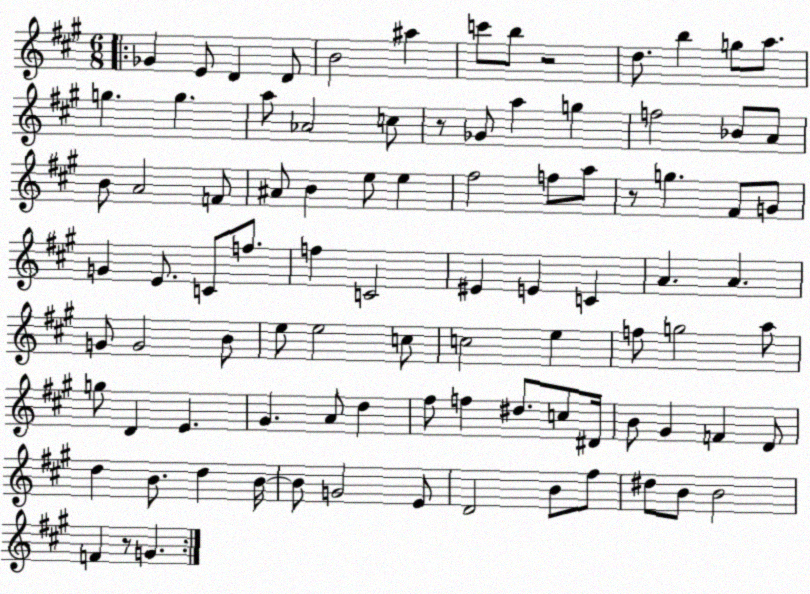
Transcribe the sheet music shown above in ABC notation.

X:1
T:
M:6/8
L:1/8
K:A
|: _G2 E D2 D | B4 ^a2 | =c' b z4 | d3/2 b2 =g a3/2 |
=g3 =g3 | a _A4 =c | z _G a2 =g2 | =f4 _B A |
B A4 =F | ^A B2 e e2 | f4 =f a | z =g3 F =G |
=G2 E3/2 =C =f3/2 | =f2 =C4 | ^E2 =E2 =C2 | A3 A3 |
=G =G4 B | e e4 =c | =c4 e2 | =f =g4 a |
=g D2 E3 | G3 A d2 | f =f2 ^d3/2 =c ^D/2 | B G2 =F2 D |
d2 B3/2 d2 B/2- | B =G4 E | D4 B f | ^d B B4 |
=F2 z =G3 :|